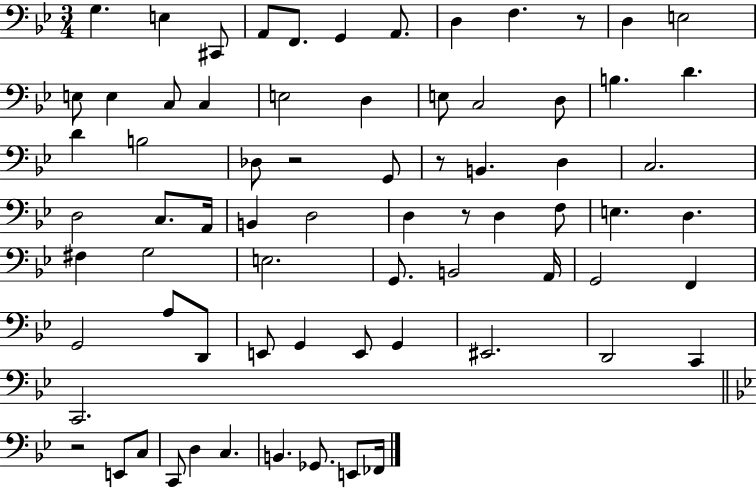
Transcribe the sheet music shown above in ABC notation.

X:1
T:
M:3/4
L:1/8
K:Bb clef=bass
G,3 =E,2 ^C,, | A,, F,,3/2 G,,2 A,,3/2 | D,2 F,3 z | D,2 =E,4 |
=E, =E,2 C, C,2 | =E,4 D,2 | =E, C,4 D, | =B,3 D3 |
D2 =B,4 | _D, z4 G,, | z =B,,3 D,2 | C,6 |
D,4 C,3/2 A,,/2 | =B,,2 D,4 | D,2 z D,2 F, | =E,3 D,3 |
^F,2 G,4 | =E,6 | G,,3/2 =B,,4 A,,/2 | G,,4 F,,2 |
G,,4 A, D,, | =E,, G,,2 =E,, G,,2 | ^E,,6 | D,,4 C,,2 |
C,,6 ||
K:Gm clef=bass
z4 =E,, C, | C,, D,2 C,3 | =B,,3 _G,,3/2 =E,, _F,,/2 |]